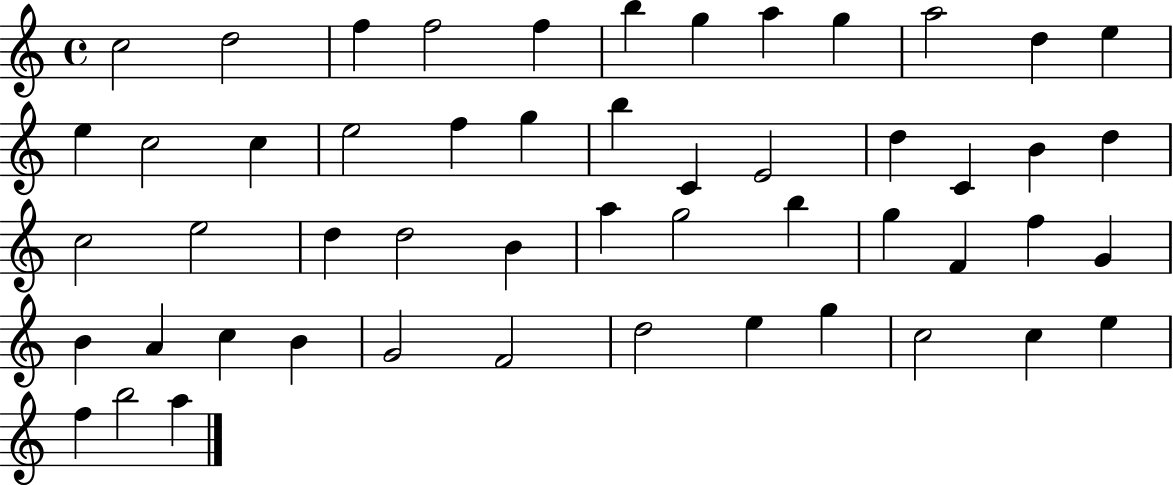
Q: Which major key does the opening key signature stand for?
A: C major